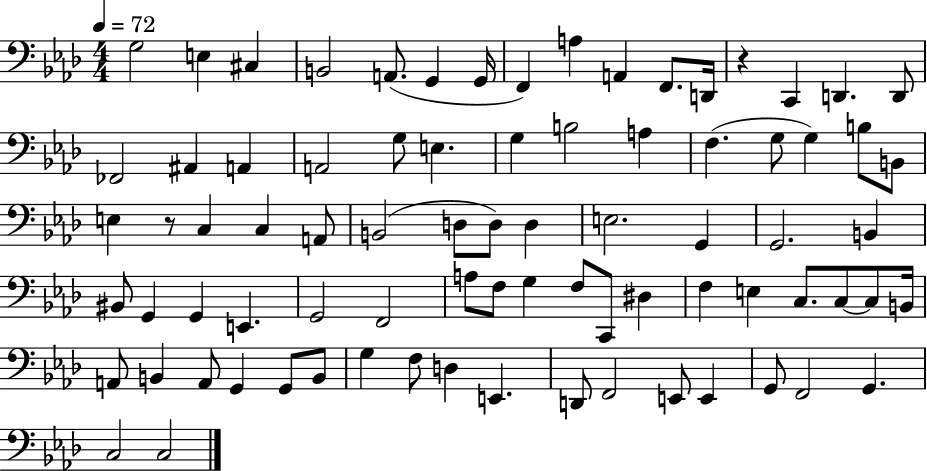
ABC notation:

X:1
T:
M:4/4
L:1/8
Q:1/4=72
K:Ab clef=bass
G,4 =E,2 ^C,2 | =B,,4 (=A,,3/2 G,,2 G,,/2 | F,,2) =A,2 =A,,2 F,,3/2 =D,,/2 | z2 C,,2 =D,,3 =D,, |
_F,,4 ^A,,2 =A,,2 | =A,,4 G, =E,3 | G,2 =B,4 =A,2 | (F,3 G, G,2) =B, =B,, |
=E,2 z C,2 C,2 =A,, | (=B,,4 =D, =D,) =D,2 | =E,6 G,,2 | G,,6 =B,,2 |
^B,, G,,2 G,,2 =E,,3 | G,,4 F,,4 | =A, F, G,2 F, C,, ^D,2 | F,2 =E,2 C,3/2 C,- C, =B,,/2 |
=A,, =B,,2 =A,, G,,2 G,, =B,, | G,2 F, =D,2 =E,,3 | =D,, F,,4 =E,, =E,,2 | G,, F,,4 G,,3 |
C,4 C,4 |]